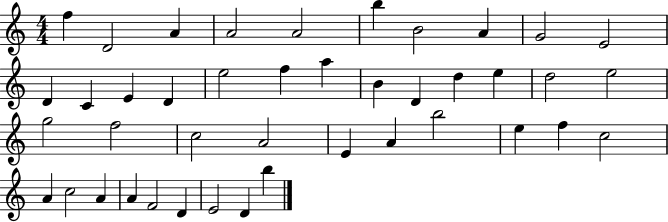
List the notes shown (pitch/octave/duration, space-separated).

F5/q D4/h A4/q A4/h A4/h B5/q B4/h A4/q G4/h E4/h D4/q C4/q E4/q D4/q E5/h F5/q A5/q B4/q D4/q D5/q E5/q D5/h E5/h G5/h F5/h C5/h A4/h E4/q A4/q B5/h E5/q F5/q C5/h A4/q C5/h A4/q A4/q F4/h D4/q E4/h D4/q B5/q